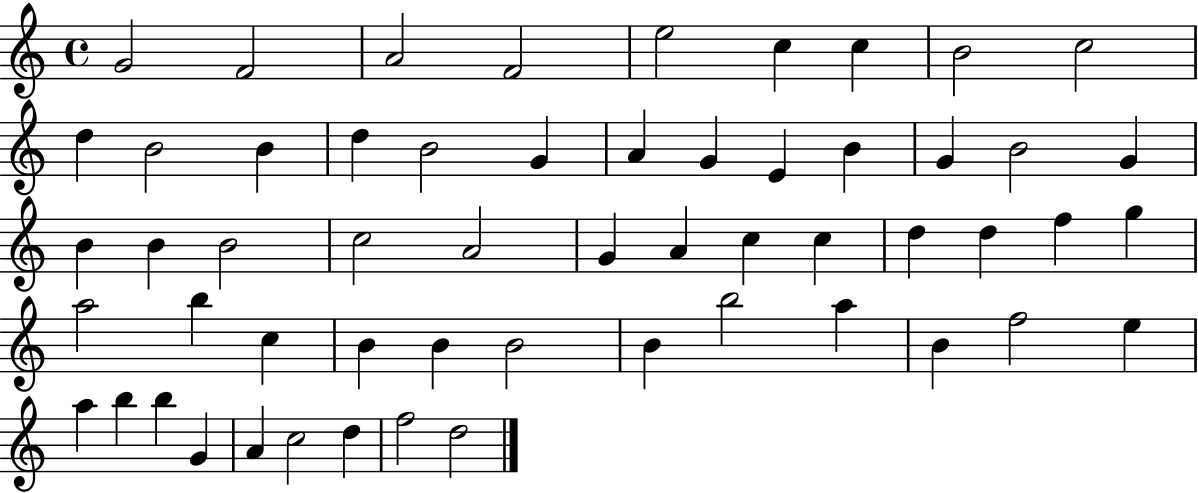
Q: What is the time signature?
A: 4/4